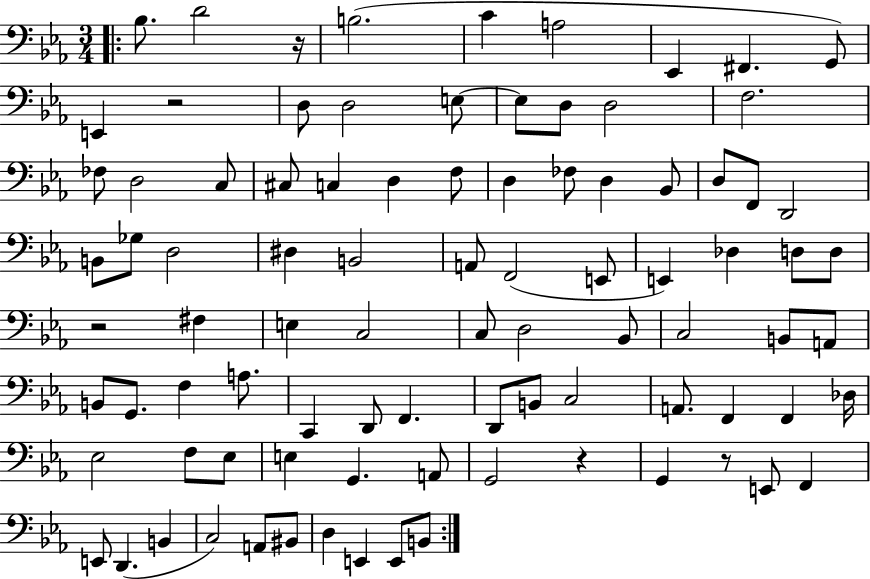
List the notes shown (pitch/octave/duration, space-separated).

Bb3/e. D4/h R/s B3/h. C4/q A3/h Eb2/q F#2/q. G2/e E2/q R/h D3/e D3/h E3/e E3/e D3/e D3/h F3/h. Fb3/e D3/h C3/e C#3/e C3/q D3/q F3/e D3/q Fb3/e D3/q Bb2/e D3/e F2/e D2/h B2/e Gb3/e D3/h D#3/q B2/h A2/e F2/h E2/e E2/q Db3/q D3/e D3/e R/h F#3/q E3/q C3/h C3/e D3/h Bb2/e C3/h B2/e A2/e B2/e G2/e. F3/q A3/e. C2/q D2/e F2/q. D2/e B2/e C3/h A2/e. F2/q F2/q Db3/s Eb3/h F3/e Eb3/e E3/q G2/q. A2/e G2/h R/q G2/q R/e E2/e F2/q E2/e D2/q. B2/q C3/h A2/e B#2/e D3/q E2/q E2/e B2/e